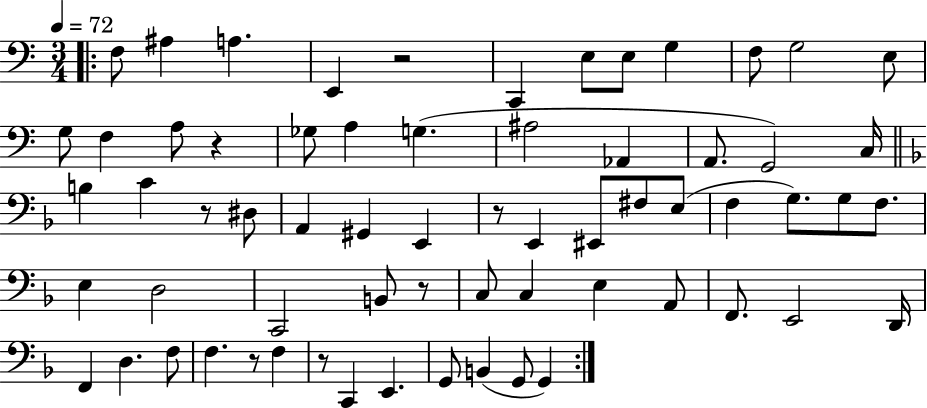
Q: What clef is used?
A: bass